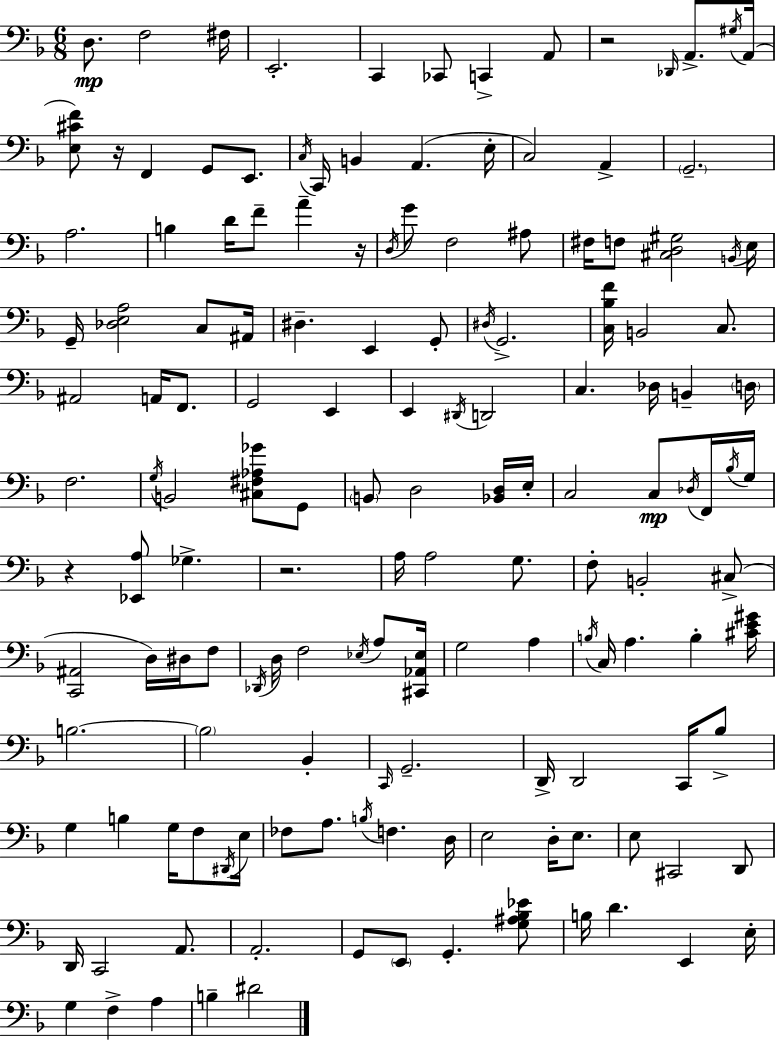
D3/e. F3/h F#3/s E2/h. C2/q Cb2/e C2/q A2/e R/h {Db2/s} A2/e. {G#3/s} A2/s [E3,C#4,F4]/e R/s F2/q G2/e E2/e. {C3/s} C2/s B2/q A2/q. E3/s C3/h A2/q G2/h. A3/h. B3/q D4/s F4/e A4/q R/s {D3/s} G4/e F3/h A#3/e F#3/s F3/e [C#3,D3,G#3]/h {B2/s} E3/s G2/s [Db3,E3,A3]/h C3/e A#2/s D#3/q. E2/q G2/e {D#3/s} G2/h. [C3,Bb3,F4]/s B2/h C3/e. A#2/h A2/s F2/e. G2/h E2/q E2/q {D#2/s} D2/h C3/q. Db3/s B2/q D3/s F3/h. {G3/s} B2/h [C#3,F#3,Ab3,Gb4]/e G2/e B2/e D3/h [Bb2,D3]/s E3/s C3/h C3/e {Db3/s} F2/s {Bb3/s} G3/s R/q [Eb2,A3]/e Gb3/q. R/h. A3/s A3/h G3/e. F3/e B2/h C#3/e [C2,A#2]/h D3/s D#3/s F3/e {Db2/s} D3/s F3/h {Eb3/s} A3/e [C#2,Ab2,Eb3]/s G3/h A3/q {B3/s} C3/s A3/q. B3/q [C#4,E4,G#4]/s B3/h. B3/h Bb2/q {C2/s} G2/h. D2/s D2/h C2/s Bb3/e G3/q B3/q G3/s F3/e {D#2/s} E3/s Fb3/e A3/e. {B3/s} F3/q. D3/s E3/h D3/s E3/e. E3/e C#2/h D2/e D2/s C2/h A2/e. A2/h. G2/e E2/e G2/q. [G3,A#3,Bb3,Eb4]/e B3/s D4/q. E2/q E3/s G3/q F3/q A3/q B3/q D#4/h